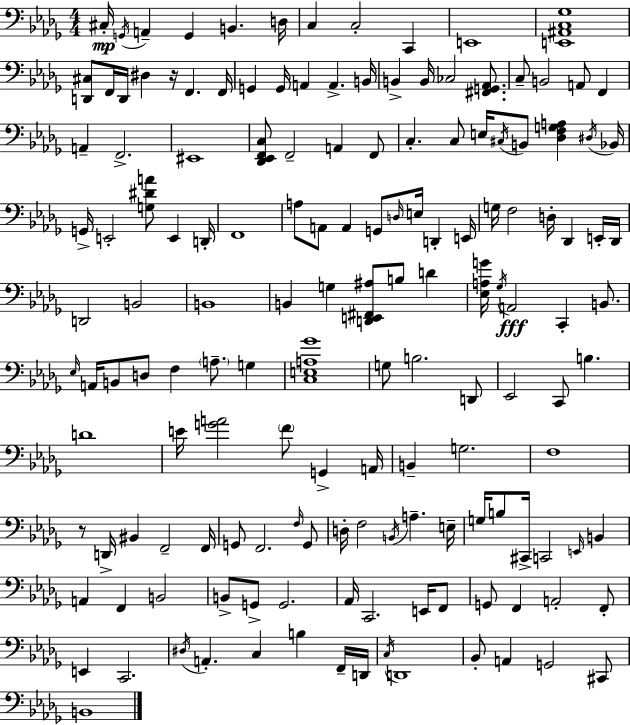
{
  \clef bass
  \numericTimeSignature
  \time 4/4
  \key bes \minor
  cis16-.\mp \acciaccatura { g,16 } a,4-- g,4 b,4. d16 | c4 c2-. c,4 | e,1 | <e, ais, c ges>1 | \break <d, cis>8 f,16 d,16 dis4 r16 f,4. f,16 | g,4 g,16 a,4 a,4.-> b,16 | b,4-> b,16 ces2 <fis, g, aes,>8. | c8-- b,2 a,8 f,4 | \break a,4-- f,2.-> | eis,1 | <des, ees, f, c>8 f,2-- a,4 f,8 | c4.-. c8 e16 \acciaccatura { cis16 } b,8 <des f g a>4 \acciaccatura { dis16 } bes,16 | \break g,16-> e,2-. <g dis' a'>8 e,4 d,16-. | f,1 | a8 a,8 a,4 g,8 \grace { d16 } e16 d,4-. e,16 | g16 f2 d16-. des,4 e,16-. des,16 | \break d,2 b,2 | b,1 | b,4 g4 <d, e, fis, ais>8 b8 d'4 | <ees a g'>16 \acciaccatura { ges16 }\fff a,2 c,4-. b,8. | \break \grace { ees16 } a,16 b,8 d8 f4 \parenthesize a8.-- g4 | <c e a ges'>1 | g8 b2. d,8 | ees,2 c,8 b4. | \break d'1 | e'16 <g' a'>2 \parenthesize f'8 g,4-> a,16 | b,4-- g2. | f1 | \break r8 d,16-> bis,4 f,2-- f,16 | g,8 f,2. \grace { f16 } g,8 | d16-. f2 \acciaccatura { b,16 } a4.-- e16-- | g16 b8 cis,16-> c,2 \grace { e,16 } b,4 | \break a,4 f,4 b,2 | b,8-> g,8-> g,2. | aes,16 c,2. e,16 f,8 | g,8 f,4 a,2-. f,8-. | \break e,4 c,2. | \acciaccatura { dis16 } a,4.-. c4 b4 f,16-- d,16 | \acciaccatura { c16 } d,1 | bes,8-. a,4 g,2 cis,8 | \break b,1 | \bar "|."
}